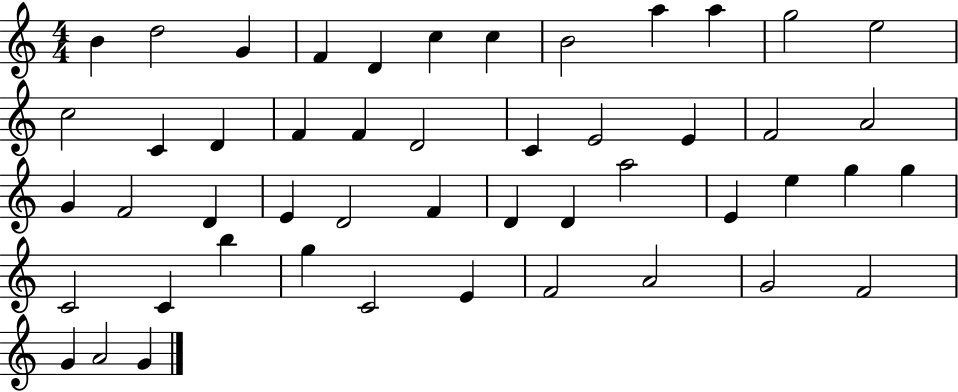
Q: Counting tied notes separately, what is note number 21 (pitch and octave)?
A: E4